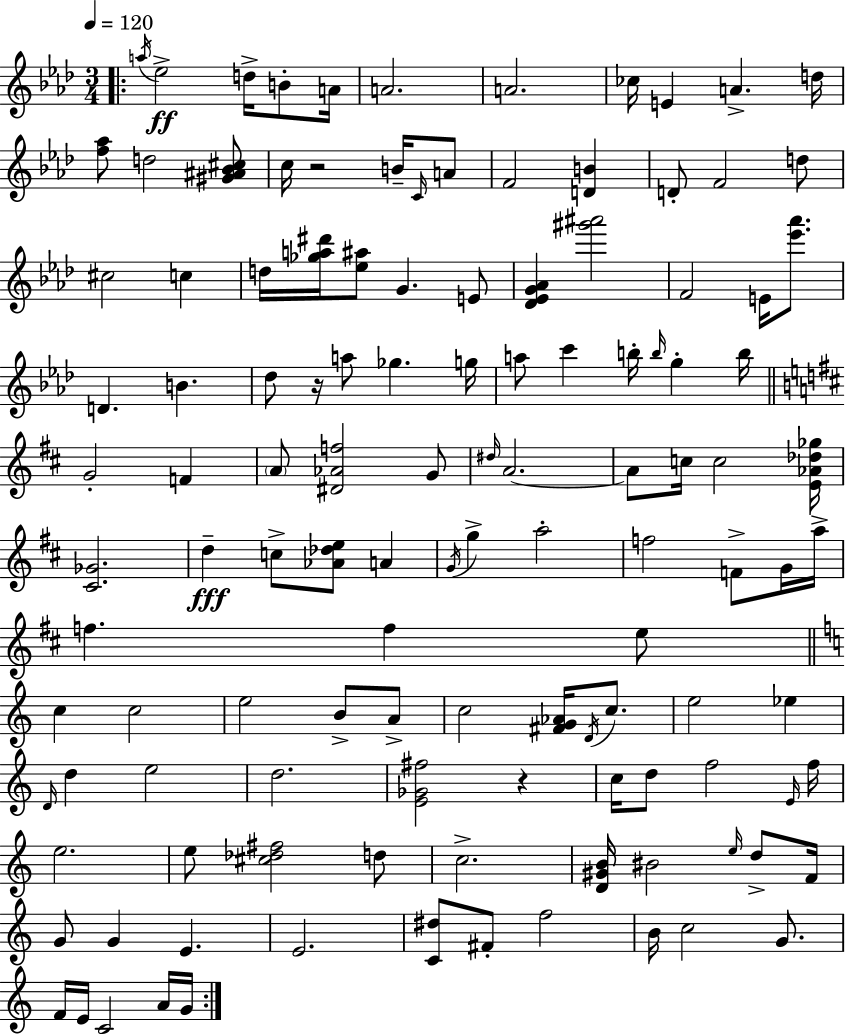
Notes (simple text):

{A5/s} Eb5/h D5/s B4/e A4/s A4/h. A4/h. Cb5/s E4/q A4/q. D5/s [F5,Ab5]/e D5/h [G#4,A#4,Bb4,C#5]/e C5/s R/h B4/s {C4/s} A4/e F4/h [D4,B4]/q D4/e F4/h D5/e C#5/h C5/q D5/s [Gb5,A5,D#6]/s [Eb5,A#5]/e G4/q. E4/e [Db4,Eb4,G4,Ab4]/q [G#6,A#6]/h F4/h E4/s [Eb6,Ab6]/e. D4/q. B4/q. Db5/e R/s A5/e Gb5/q. G5/s A5/e C6/q B5/s {B5/s} G5/q B5/s G4/h F4/q A4/e [D#4,Ab4,F5]/h G4/e {D#5/s} A4/h. A4/e C5/s C5/h [E4,Ab4,Db5,Gb5]/s [C#4,Gb4]/h. D5/q C5/e [Ab4,Db5,E5]/e A4/q {G4/s} G5/q A5/h F5/h F4/e G4/s A5/s F5/q. F5/q E5/e C5/q C5/h E5/h B4/e A4/e C5/h [F#4,G4,Ab4]/s {D4/s} C5/e. E5/h Eb5/q {D4/s} D5/q E5/h D5/h. [E4,Gb4,F#5]/h R/q C5/s D5/e F5/h {E4/s} F5/s E5/h. E5/e [C#5,Db5,F#5]/h D5/e C5/h. [D4,G#4,B4]/s B#4/h {E5/s} D5/e F4/s G4/e G4/q E4/q. E4/h. [C4,D#5]/e F#4/e F5/h B4/s C5/h G4/e. F4/s E4/s C4/h A4/s G4/s